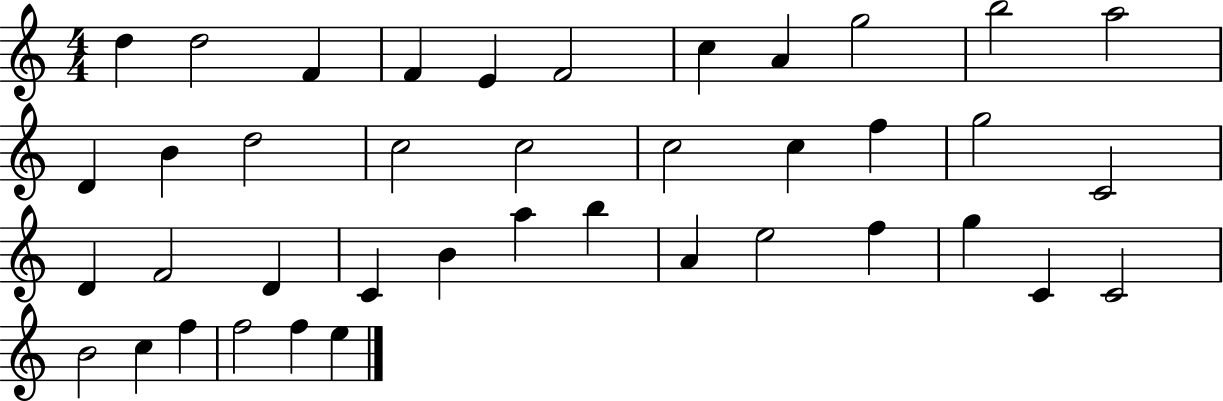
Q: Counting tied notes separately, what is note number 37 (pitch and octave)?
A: F5